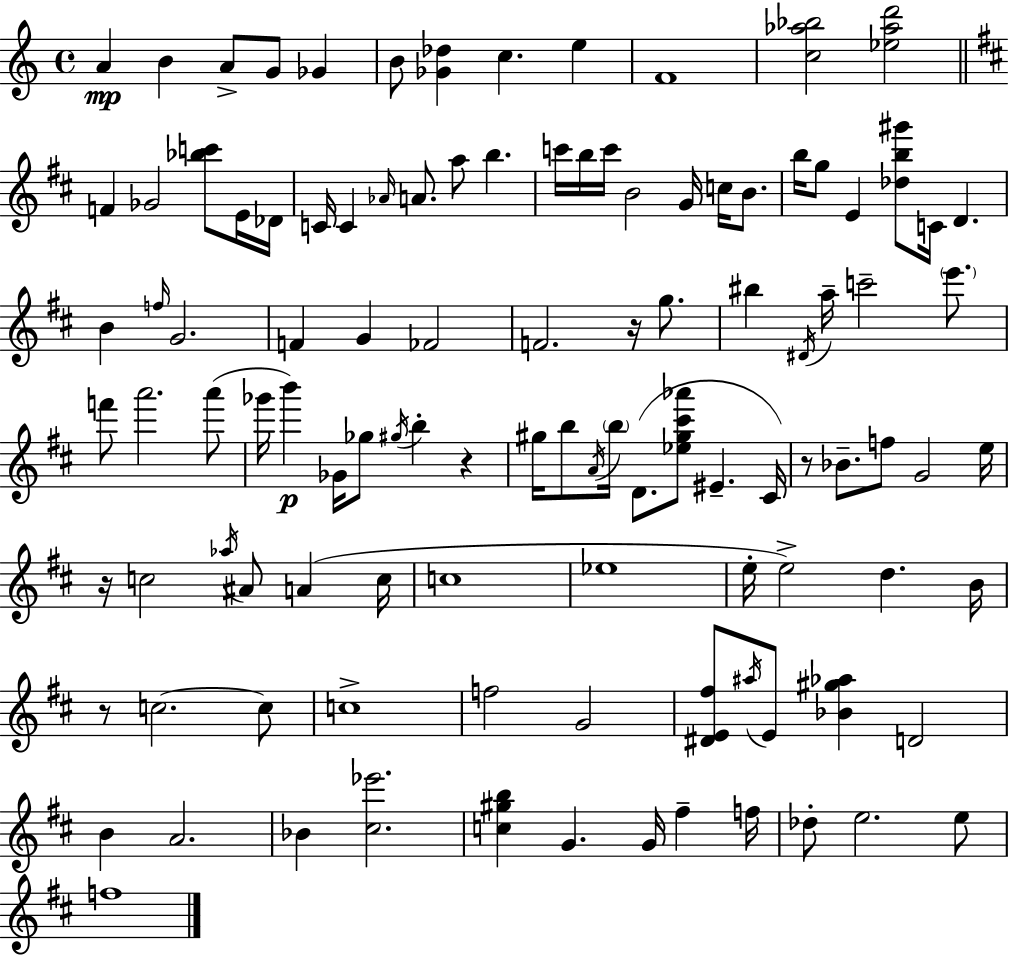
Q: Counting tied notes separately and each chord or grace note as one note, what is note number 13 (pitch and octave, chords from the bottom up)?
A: F4